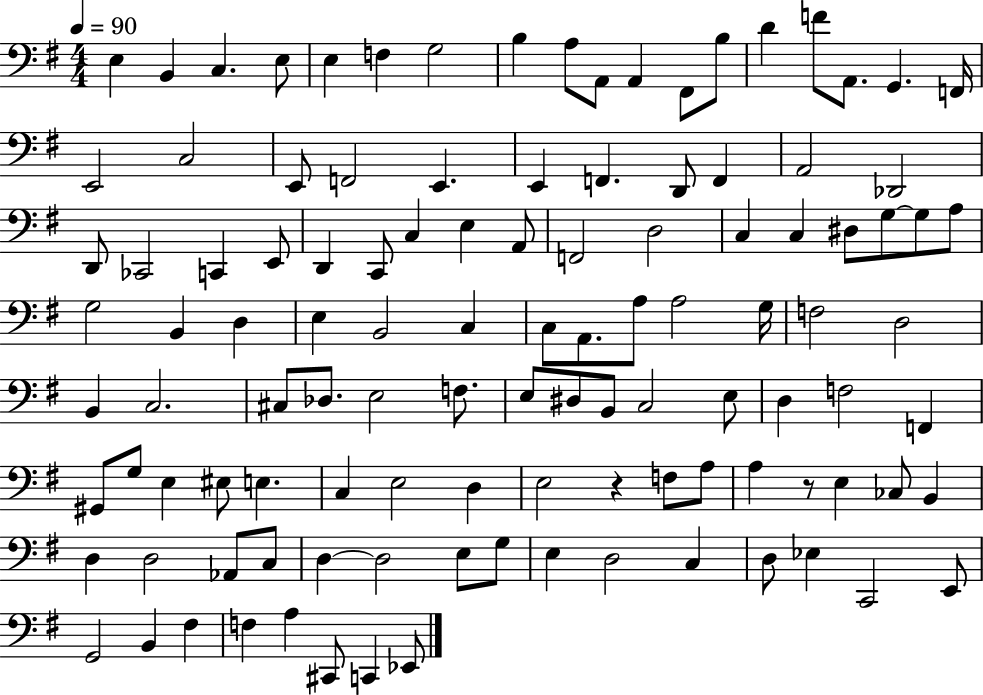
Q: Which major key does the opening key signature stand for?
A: G major